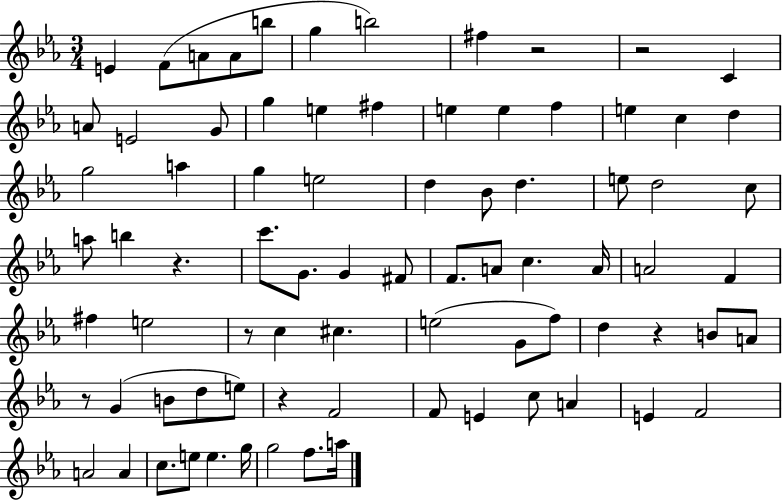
E4/q F4/e A4/e A4/e B5/e G5/q B5/h F#5/q R/h R/h C4/q A4/e E4/h G4/e G5/q E5/q F#5/q E5/q E5/q F5/q E5/q C5/q D5/q G5/h A5/q G5/q E5/h D5/q Bb4/e D5/q. E5/e D5/h C5/e A5/e B5/q R/q. C6/e. G4/e. G4/q F#4/e F4/e. A4/e C5/q. A4/s A4/h F4/q F#5/q E5/h R/e C5/q C#5/q. E5/h G4/e F5/e D5/q R/q B4/e A4/e R/e G4/q B4/e D5/e E5/e R/q F4/h F4/e E4/q C5/e A4/q E4/q F4/h A4/h A4/q C5/e. E5/e E5/q. G5/s G5/h F5/e. A5/s